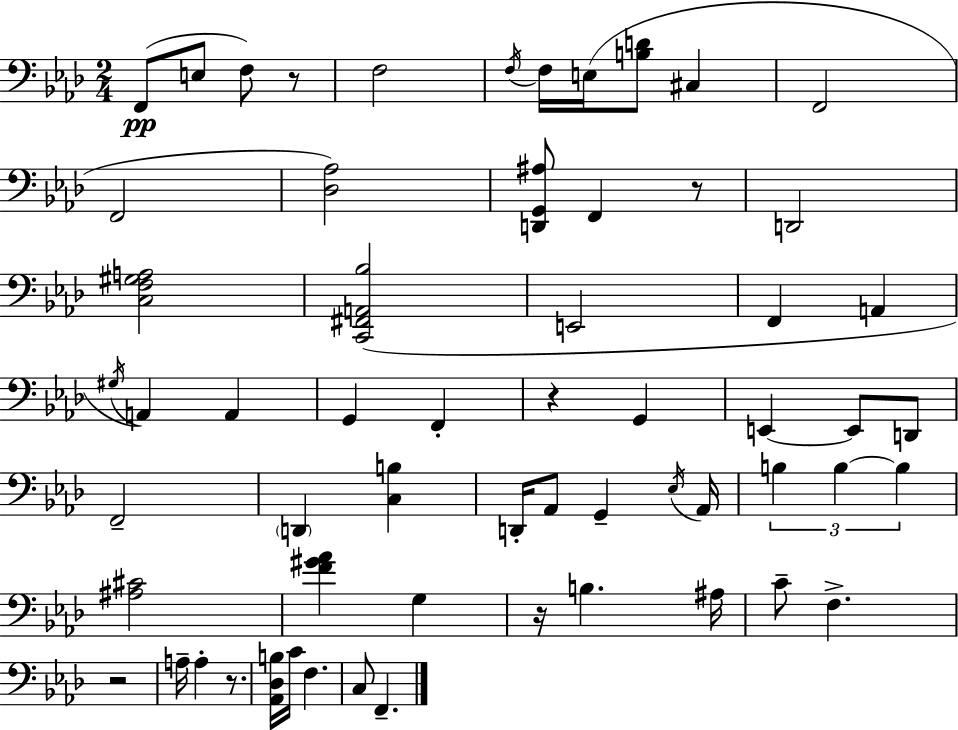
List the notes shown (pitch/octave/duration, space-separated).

F2/e E3/e F3/e R/e F3/h {F3/s} F3/s E3/s [B3,D4]/e C#3/q F2/h F2/h [Db3,Ab3]/h [D2,G2,A#3]/e F2/q R/e D2/h [C3,F3,G#3,A3]/h [C2,F#2,A2,Bb3]/h E2/h F2/q A2/q {G#3/s} A2/q A2/q G2/q F2/q R/q G2/q E2/q E2/e D2/e F2/h D2/q [C3,B3]/q D2/s Ab2/e G2/q {Eb3/s} Ab2/s 3(B3/q B3/q B3/q) [A#3,C#4]/h [F4,G#4,Ab4]/q G3/q R/s B3/q. A#3/s C4/e F3/q. R/h A3/s A3/q R/e. [Ab2,Db3,B3]/s C4/s F3/q. C3/e F2/q.